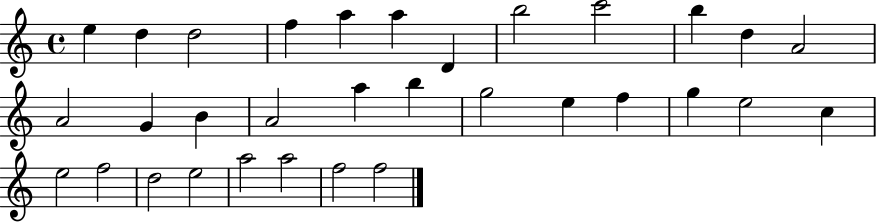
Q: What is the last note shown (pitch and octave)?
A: F5